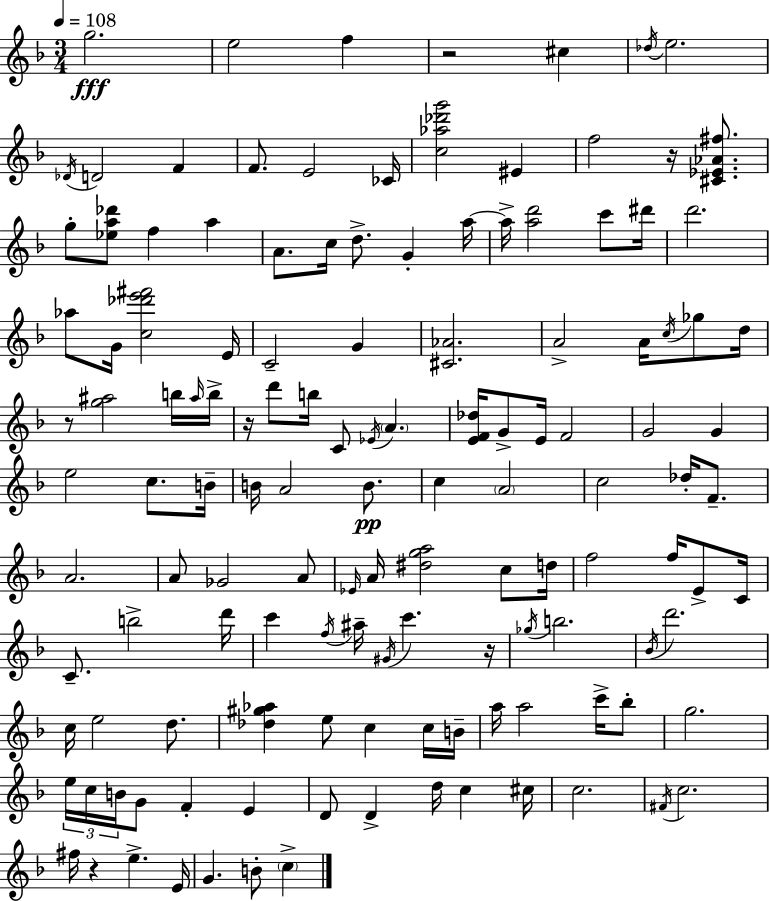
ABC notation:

X:1
T:
M:3/4
L:1/8
Q:1/4=108
K:F
!fff!g6 | e4 f2 | z4 ^c2 | {/_d/2} e6 |
{/_D/2} =D4 F2 | F3/2 E4 _C/2 | [c_a_d'g']4 ^E2 | f4 z/2 [^C_E_A^f]3/2 |
.g [_ea_d'] f2 a2 | A3/2 c/2 !accent!d3/2 .G2 a/2- | !accent!a/2 [ad']4 c' ^d'/2 | d'6 |
_a G/2 [c_d'e'^f']4 E/2 | !tenuto!C4 G2 | [^C_A]6 | !accent!A4 A/2 {/c/2} _g d/2 |
z [g^a]4 =b/2 {^a/2} !accent!=b/2 | z/2 d' =b/2 C {/_E/2} A3 | [EF_d]/2 !accent!G E/2 F4 | G4 G2 |
e4 c3/2 !tenuto!=B/2 | =B/2 A4 !pp!=B3/2 | c2 A4 | c4 ._d/2 !tenuto!F3/2 |
A6 | A _G4 A | {_E/2} A/2 [^dga]4 c =d/2 | f4 f/2 !accent!E C/2 |
!tenuto!C3/2 !accent!=b4 d'/2 | c'2 {/f/2} !tenuto!^a/2 {/^G/2} c'3 z/2 | {/_g/2} =b6 | {/B/2} d'6 |
c/2 e4 d3/2 | [_d^g_a]2 e c2 c/2 !tenuto!=B/2 | a/2 a4 !accent!c'/2 .b | g6 |
(3e/2 c/2 =B/2 G .F2 E2 | D !accent!D2 d/2 c2 ^c/2 | c6 | {/^F/2} c6 |
^f/2 z2 !accent!e3 E/2 | G3 .=B !accent!c2 |]